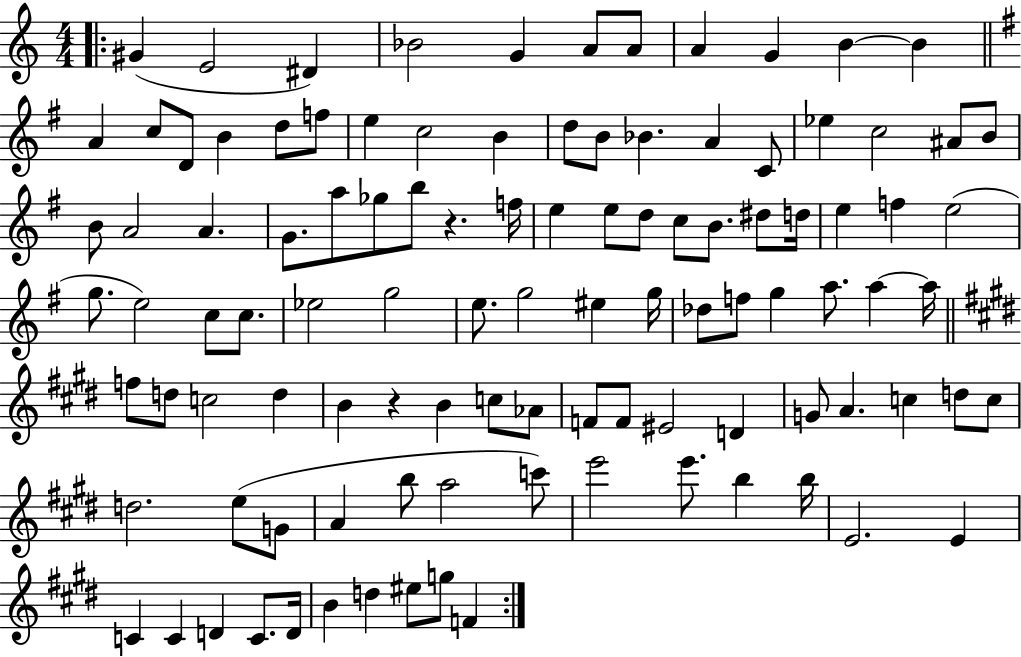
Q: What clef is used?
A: treble